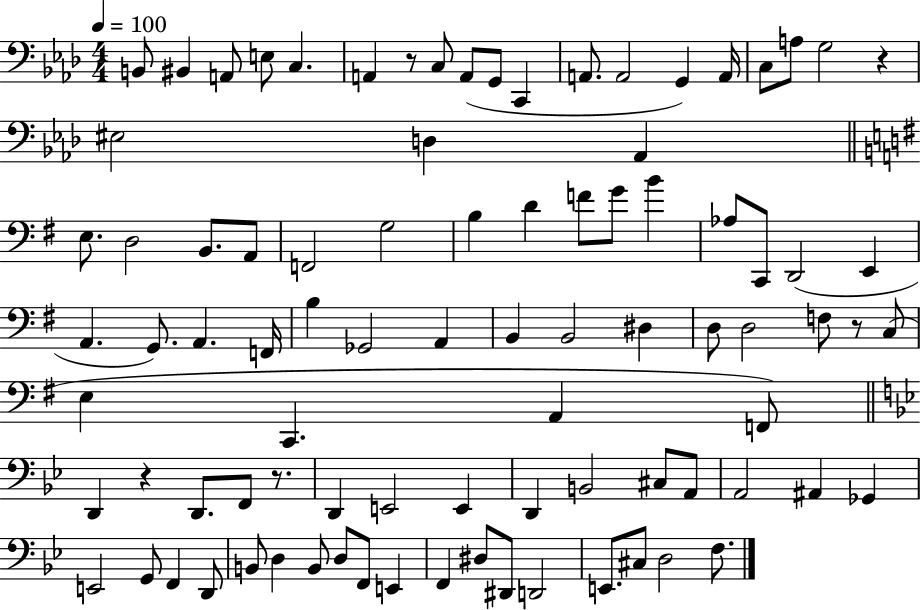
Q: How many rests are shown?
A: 5